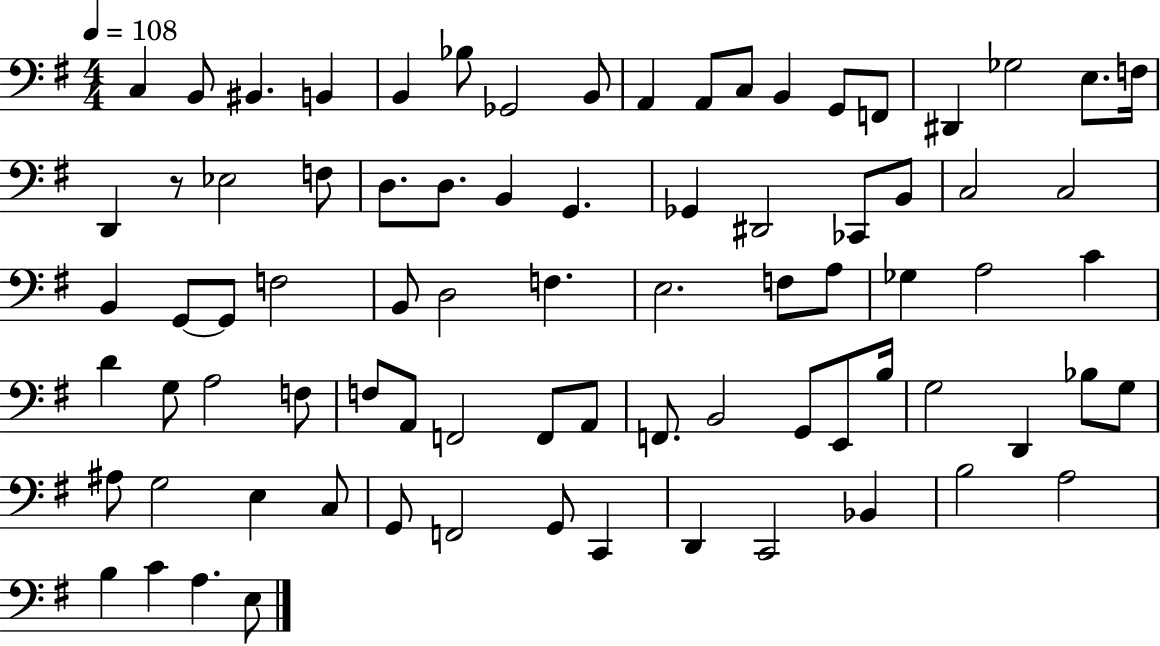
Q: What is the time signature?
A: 4/4